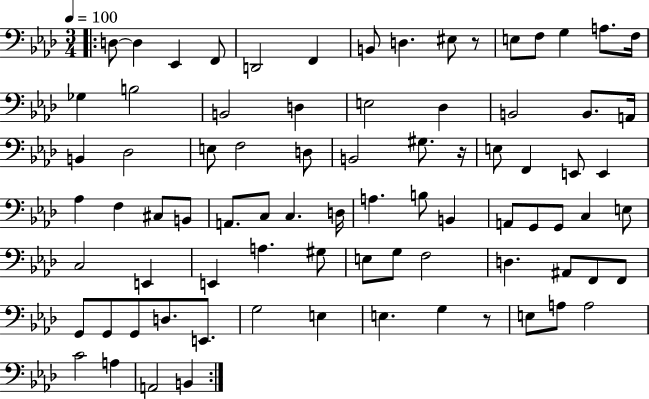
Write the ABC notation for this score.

X:1
T:
M:3/4
L:1/8
Q:1/4=100
K:Ab clef=bass
|: =D,- =D,2 E,,2 F,, | =D,,4 F,,2 | =B,, =D,3 ^E, z | =E, F, G,2 =A,3/2 F,/2 |
_G,2 =B,4 | =B,,4 =D,2 | =E,4 D,2 | =B,,4 =B,,3/2 =A,,/2 |
=B,,2 D,4 | =E, F,4 =D, | =B,,4 ^G,3/2 z/2 | =E, F,,2 =E,, =E,,2 |
A,2 F,2 ^C, =B,, | =A,,3/2 C, C,3 =D,/2 | =A,3 =B, =B,,2 | =A,, G,, G,, C,2 =E, |
C,4 =E,,2 | =E,,2 =A,3 ^G, | =E, G, F,4 | =D,3 ^A,, F,, F,, |
G,, G,, G,, =D,3/2 =E,,3/2 | G,4 =E,2 | =E,3 G,2 z | =E, =A, =A,4 |
C4 =A,2 | =A,,4 =B,,2 :|